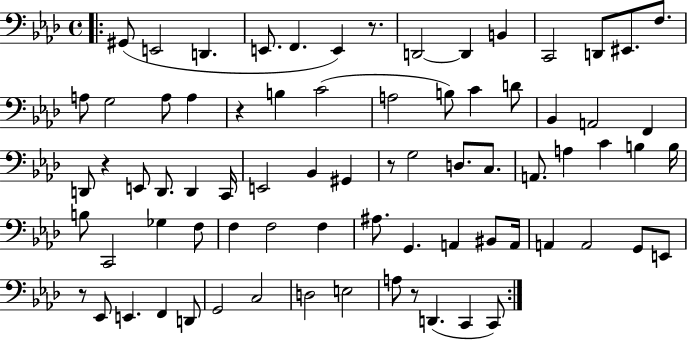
X:1
T:
M:C
L:1/8
K:Ab clef=bass
|: (^G,, =E,,4 =D,,3 | =E,,3/2 F,,3 =E,,2) z3/2 | =D,,4- =D,,2 =B,,2 | C,,4 =D,, ^E,,3/2 F,3/2 |
=A, G,4 =A, =A,2 | z2 =B,2 (C4 | =A,4 =B,) C2 =D | B,,2 =A,,4 F,,2 |
=D,, z2 =E,, =D,,3/2 =D,,2 C,,/2 | =E,,4 B,,2 ^G,,2 | z G,4 =D,3/2 C,3/2 | =A,,3/2 =A,2 C2 =B,2 =B,/2 |
=B, C,,4 _G,2 F, | F,2 F,4 F,2 | ^A,3/2 G,,3 =A,,2 ^B,, =A,,/2 | =A,,2 =A,,4 G,, =E,, |
z E,, =E,,3 F,,2 =D,, | G,,4 C,4 | =D,4 =E,4 | =A, z (=D,,3 C,,2 C,,) :|